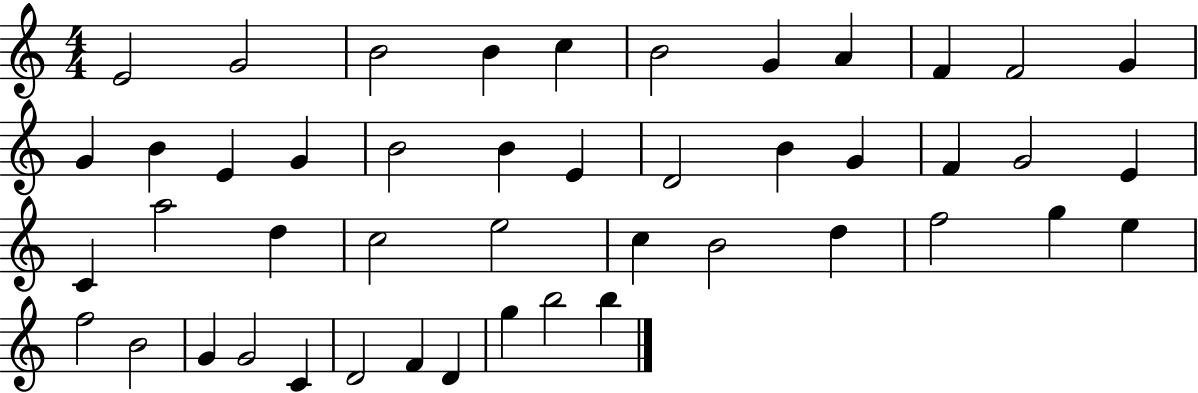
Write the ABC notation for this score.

X:1
T:
M:4/4
L:1/8
K:C
E4 G4 | B4 B2 c2 | B4 G2 A2 | F2 F4 G2 |
G2 B2 E2 G2 | B4 B2 E2 | D4 B2 G2 | F2 G4 E2 |
C2 a4 d2 | c4 e4 | c2 B4 d2 | f4 g2 e2 |
f4 B4 | G2 G4 C2 | D4 F2 D2 | g2 b4 b2 |]